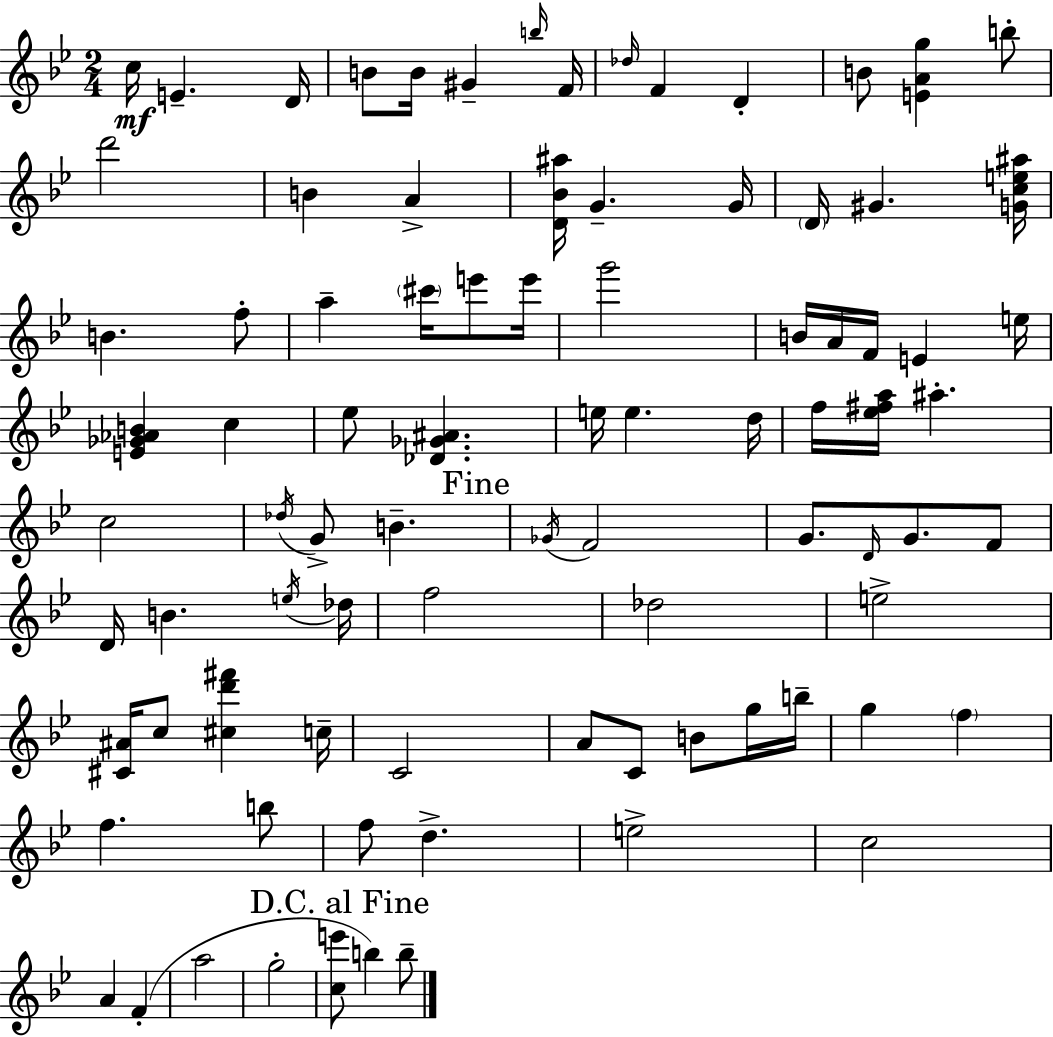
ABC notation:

X:1
T:
M:2/4
L:1/8
K:Gm
!mf!c/2 !tenuto!=E3 D/2 | =B =B/2 !tenuto!^G2 {=b/2} F/2 | {_d/2} F2 .=D2 | =B [=EAg]2 .=b |
d'4 | =B2 !accent!A2 | [DB^a]/2 !tenuto!G3 G/2 | D/2 ^G3 [=Gc=e^a]/2 |
=B3 .f | !tenuto!a2 ^c'/2 =e' =e'/2 | g'4 | =B/2 A/2 F/2 =E2 =e/2 |
[=E_G_A=B]2 c2 | e [_D_G^A]3 | =e/2 =e3 d/2 | f/2 [e^fa]/2 .^a3 |
c4 | {/_d/2} !accent!G !tenuto!=B3 "^Fine"| {/_G/2} F4 | G3/2 {D/2} G3/2 F |
D/2 =B3 {/=e/2} _d/2 | f4 | _d4 | !accent!=e4 |
[^C^A]/2 =c [^cd'^f']2 !tenuto!=c/2 | C4 | A C =B g/2 !tenuto!=b/2 | g2 f2 |
f3 =b | f !accent!d3 | !accent!=e4 | c4 |
A2 (.F2 | a4 | .g4 | [c=e'] =b2) !tenuto!=b "^D.C. al Fine"|]